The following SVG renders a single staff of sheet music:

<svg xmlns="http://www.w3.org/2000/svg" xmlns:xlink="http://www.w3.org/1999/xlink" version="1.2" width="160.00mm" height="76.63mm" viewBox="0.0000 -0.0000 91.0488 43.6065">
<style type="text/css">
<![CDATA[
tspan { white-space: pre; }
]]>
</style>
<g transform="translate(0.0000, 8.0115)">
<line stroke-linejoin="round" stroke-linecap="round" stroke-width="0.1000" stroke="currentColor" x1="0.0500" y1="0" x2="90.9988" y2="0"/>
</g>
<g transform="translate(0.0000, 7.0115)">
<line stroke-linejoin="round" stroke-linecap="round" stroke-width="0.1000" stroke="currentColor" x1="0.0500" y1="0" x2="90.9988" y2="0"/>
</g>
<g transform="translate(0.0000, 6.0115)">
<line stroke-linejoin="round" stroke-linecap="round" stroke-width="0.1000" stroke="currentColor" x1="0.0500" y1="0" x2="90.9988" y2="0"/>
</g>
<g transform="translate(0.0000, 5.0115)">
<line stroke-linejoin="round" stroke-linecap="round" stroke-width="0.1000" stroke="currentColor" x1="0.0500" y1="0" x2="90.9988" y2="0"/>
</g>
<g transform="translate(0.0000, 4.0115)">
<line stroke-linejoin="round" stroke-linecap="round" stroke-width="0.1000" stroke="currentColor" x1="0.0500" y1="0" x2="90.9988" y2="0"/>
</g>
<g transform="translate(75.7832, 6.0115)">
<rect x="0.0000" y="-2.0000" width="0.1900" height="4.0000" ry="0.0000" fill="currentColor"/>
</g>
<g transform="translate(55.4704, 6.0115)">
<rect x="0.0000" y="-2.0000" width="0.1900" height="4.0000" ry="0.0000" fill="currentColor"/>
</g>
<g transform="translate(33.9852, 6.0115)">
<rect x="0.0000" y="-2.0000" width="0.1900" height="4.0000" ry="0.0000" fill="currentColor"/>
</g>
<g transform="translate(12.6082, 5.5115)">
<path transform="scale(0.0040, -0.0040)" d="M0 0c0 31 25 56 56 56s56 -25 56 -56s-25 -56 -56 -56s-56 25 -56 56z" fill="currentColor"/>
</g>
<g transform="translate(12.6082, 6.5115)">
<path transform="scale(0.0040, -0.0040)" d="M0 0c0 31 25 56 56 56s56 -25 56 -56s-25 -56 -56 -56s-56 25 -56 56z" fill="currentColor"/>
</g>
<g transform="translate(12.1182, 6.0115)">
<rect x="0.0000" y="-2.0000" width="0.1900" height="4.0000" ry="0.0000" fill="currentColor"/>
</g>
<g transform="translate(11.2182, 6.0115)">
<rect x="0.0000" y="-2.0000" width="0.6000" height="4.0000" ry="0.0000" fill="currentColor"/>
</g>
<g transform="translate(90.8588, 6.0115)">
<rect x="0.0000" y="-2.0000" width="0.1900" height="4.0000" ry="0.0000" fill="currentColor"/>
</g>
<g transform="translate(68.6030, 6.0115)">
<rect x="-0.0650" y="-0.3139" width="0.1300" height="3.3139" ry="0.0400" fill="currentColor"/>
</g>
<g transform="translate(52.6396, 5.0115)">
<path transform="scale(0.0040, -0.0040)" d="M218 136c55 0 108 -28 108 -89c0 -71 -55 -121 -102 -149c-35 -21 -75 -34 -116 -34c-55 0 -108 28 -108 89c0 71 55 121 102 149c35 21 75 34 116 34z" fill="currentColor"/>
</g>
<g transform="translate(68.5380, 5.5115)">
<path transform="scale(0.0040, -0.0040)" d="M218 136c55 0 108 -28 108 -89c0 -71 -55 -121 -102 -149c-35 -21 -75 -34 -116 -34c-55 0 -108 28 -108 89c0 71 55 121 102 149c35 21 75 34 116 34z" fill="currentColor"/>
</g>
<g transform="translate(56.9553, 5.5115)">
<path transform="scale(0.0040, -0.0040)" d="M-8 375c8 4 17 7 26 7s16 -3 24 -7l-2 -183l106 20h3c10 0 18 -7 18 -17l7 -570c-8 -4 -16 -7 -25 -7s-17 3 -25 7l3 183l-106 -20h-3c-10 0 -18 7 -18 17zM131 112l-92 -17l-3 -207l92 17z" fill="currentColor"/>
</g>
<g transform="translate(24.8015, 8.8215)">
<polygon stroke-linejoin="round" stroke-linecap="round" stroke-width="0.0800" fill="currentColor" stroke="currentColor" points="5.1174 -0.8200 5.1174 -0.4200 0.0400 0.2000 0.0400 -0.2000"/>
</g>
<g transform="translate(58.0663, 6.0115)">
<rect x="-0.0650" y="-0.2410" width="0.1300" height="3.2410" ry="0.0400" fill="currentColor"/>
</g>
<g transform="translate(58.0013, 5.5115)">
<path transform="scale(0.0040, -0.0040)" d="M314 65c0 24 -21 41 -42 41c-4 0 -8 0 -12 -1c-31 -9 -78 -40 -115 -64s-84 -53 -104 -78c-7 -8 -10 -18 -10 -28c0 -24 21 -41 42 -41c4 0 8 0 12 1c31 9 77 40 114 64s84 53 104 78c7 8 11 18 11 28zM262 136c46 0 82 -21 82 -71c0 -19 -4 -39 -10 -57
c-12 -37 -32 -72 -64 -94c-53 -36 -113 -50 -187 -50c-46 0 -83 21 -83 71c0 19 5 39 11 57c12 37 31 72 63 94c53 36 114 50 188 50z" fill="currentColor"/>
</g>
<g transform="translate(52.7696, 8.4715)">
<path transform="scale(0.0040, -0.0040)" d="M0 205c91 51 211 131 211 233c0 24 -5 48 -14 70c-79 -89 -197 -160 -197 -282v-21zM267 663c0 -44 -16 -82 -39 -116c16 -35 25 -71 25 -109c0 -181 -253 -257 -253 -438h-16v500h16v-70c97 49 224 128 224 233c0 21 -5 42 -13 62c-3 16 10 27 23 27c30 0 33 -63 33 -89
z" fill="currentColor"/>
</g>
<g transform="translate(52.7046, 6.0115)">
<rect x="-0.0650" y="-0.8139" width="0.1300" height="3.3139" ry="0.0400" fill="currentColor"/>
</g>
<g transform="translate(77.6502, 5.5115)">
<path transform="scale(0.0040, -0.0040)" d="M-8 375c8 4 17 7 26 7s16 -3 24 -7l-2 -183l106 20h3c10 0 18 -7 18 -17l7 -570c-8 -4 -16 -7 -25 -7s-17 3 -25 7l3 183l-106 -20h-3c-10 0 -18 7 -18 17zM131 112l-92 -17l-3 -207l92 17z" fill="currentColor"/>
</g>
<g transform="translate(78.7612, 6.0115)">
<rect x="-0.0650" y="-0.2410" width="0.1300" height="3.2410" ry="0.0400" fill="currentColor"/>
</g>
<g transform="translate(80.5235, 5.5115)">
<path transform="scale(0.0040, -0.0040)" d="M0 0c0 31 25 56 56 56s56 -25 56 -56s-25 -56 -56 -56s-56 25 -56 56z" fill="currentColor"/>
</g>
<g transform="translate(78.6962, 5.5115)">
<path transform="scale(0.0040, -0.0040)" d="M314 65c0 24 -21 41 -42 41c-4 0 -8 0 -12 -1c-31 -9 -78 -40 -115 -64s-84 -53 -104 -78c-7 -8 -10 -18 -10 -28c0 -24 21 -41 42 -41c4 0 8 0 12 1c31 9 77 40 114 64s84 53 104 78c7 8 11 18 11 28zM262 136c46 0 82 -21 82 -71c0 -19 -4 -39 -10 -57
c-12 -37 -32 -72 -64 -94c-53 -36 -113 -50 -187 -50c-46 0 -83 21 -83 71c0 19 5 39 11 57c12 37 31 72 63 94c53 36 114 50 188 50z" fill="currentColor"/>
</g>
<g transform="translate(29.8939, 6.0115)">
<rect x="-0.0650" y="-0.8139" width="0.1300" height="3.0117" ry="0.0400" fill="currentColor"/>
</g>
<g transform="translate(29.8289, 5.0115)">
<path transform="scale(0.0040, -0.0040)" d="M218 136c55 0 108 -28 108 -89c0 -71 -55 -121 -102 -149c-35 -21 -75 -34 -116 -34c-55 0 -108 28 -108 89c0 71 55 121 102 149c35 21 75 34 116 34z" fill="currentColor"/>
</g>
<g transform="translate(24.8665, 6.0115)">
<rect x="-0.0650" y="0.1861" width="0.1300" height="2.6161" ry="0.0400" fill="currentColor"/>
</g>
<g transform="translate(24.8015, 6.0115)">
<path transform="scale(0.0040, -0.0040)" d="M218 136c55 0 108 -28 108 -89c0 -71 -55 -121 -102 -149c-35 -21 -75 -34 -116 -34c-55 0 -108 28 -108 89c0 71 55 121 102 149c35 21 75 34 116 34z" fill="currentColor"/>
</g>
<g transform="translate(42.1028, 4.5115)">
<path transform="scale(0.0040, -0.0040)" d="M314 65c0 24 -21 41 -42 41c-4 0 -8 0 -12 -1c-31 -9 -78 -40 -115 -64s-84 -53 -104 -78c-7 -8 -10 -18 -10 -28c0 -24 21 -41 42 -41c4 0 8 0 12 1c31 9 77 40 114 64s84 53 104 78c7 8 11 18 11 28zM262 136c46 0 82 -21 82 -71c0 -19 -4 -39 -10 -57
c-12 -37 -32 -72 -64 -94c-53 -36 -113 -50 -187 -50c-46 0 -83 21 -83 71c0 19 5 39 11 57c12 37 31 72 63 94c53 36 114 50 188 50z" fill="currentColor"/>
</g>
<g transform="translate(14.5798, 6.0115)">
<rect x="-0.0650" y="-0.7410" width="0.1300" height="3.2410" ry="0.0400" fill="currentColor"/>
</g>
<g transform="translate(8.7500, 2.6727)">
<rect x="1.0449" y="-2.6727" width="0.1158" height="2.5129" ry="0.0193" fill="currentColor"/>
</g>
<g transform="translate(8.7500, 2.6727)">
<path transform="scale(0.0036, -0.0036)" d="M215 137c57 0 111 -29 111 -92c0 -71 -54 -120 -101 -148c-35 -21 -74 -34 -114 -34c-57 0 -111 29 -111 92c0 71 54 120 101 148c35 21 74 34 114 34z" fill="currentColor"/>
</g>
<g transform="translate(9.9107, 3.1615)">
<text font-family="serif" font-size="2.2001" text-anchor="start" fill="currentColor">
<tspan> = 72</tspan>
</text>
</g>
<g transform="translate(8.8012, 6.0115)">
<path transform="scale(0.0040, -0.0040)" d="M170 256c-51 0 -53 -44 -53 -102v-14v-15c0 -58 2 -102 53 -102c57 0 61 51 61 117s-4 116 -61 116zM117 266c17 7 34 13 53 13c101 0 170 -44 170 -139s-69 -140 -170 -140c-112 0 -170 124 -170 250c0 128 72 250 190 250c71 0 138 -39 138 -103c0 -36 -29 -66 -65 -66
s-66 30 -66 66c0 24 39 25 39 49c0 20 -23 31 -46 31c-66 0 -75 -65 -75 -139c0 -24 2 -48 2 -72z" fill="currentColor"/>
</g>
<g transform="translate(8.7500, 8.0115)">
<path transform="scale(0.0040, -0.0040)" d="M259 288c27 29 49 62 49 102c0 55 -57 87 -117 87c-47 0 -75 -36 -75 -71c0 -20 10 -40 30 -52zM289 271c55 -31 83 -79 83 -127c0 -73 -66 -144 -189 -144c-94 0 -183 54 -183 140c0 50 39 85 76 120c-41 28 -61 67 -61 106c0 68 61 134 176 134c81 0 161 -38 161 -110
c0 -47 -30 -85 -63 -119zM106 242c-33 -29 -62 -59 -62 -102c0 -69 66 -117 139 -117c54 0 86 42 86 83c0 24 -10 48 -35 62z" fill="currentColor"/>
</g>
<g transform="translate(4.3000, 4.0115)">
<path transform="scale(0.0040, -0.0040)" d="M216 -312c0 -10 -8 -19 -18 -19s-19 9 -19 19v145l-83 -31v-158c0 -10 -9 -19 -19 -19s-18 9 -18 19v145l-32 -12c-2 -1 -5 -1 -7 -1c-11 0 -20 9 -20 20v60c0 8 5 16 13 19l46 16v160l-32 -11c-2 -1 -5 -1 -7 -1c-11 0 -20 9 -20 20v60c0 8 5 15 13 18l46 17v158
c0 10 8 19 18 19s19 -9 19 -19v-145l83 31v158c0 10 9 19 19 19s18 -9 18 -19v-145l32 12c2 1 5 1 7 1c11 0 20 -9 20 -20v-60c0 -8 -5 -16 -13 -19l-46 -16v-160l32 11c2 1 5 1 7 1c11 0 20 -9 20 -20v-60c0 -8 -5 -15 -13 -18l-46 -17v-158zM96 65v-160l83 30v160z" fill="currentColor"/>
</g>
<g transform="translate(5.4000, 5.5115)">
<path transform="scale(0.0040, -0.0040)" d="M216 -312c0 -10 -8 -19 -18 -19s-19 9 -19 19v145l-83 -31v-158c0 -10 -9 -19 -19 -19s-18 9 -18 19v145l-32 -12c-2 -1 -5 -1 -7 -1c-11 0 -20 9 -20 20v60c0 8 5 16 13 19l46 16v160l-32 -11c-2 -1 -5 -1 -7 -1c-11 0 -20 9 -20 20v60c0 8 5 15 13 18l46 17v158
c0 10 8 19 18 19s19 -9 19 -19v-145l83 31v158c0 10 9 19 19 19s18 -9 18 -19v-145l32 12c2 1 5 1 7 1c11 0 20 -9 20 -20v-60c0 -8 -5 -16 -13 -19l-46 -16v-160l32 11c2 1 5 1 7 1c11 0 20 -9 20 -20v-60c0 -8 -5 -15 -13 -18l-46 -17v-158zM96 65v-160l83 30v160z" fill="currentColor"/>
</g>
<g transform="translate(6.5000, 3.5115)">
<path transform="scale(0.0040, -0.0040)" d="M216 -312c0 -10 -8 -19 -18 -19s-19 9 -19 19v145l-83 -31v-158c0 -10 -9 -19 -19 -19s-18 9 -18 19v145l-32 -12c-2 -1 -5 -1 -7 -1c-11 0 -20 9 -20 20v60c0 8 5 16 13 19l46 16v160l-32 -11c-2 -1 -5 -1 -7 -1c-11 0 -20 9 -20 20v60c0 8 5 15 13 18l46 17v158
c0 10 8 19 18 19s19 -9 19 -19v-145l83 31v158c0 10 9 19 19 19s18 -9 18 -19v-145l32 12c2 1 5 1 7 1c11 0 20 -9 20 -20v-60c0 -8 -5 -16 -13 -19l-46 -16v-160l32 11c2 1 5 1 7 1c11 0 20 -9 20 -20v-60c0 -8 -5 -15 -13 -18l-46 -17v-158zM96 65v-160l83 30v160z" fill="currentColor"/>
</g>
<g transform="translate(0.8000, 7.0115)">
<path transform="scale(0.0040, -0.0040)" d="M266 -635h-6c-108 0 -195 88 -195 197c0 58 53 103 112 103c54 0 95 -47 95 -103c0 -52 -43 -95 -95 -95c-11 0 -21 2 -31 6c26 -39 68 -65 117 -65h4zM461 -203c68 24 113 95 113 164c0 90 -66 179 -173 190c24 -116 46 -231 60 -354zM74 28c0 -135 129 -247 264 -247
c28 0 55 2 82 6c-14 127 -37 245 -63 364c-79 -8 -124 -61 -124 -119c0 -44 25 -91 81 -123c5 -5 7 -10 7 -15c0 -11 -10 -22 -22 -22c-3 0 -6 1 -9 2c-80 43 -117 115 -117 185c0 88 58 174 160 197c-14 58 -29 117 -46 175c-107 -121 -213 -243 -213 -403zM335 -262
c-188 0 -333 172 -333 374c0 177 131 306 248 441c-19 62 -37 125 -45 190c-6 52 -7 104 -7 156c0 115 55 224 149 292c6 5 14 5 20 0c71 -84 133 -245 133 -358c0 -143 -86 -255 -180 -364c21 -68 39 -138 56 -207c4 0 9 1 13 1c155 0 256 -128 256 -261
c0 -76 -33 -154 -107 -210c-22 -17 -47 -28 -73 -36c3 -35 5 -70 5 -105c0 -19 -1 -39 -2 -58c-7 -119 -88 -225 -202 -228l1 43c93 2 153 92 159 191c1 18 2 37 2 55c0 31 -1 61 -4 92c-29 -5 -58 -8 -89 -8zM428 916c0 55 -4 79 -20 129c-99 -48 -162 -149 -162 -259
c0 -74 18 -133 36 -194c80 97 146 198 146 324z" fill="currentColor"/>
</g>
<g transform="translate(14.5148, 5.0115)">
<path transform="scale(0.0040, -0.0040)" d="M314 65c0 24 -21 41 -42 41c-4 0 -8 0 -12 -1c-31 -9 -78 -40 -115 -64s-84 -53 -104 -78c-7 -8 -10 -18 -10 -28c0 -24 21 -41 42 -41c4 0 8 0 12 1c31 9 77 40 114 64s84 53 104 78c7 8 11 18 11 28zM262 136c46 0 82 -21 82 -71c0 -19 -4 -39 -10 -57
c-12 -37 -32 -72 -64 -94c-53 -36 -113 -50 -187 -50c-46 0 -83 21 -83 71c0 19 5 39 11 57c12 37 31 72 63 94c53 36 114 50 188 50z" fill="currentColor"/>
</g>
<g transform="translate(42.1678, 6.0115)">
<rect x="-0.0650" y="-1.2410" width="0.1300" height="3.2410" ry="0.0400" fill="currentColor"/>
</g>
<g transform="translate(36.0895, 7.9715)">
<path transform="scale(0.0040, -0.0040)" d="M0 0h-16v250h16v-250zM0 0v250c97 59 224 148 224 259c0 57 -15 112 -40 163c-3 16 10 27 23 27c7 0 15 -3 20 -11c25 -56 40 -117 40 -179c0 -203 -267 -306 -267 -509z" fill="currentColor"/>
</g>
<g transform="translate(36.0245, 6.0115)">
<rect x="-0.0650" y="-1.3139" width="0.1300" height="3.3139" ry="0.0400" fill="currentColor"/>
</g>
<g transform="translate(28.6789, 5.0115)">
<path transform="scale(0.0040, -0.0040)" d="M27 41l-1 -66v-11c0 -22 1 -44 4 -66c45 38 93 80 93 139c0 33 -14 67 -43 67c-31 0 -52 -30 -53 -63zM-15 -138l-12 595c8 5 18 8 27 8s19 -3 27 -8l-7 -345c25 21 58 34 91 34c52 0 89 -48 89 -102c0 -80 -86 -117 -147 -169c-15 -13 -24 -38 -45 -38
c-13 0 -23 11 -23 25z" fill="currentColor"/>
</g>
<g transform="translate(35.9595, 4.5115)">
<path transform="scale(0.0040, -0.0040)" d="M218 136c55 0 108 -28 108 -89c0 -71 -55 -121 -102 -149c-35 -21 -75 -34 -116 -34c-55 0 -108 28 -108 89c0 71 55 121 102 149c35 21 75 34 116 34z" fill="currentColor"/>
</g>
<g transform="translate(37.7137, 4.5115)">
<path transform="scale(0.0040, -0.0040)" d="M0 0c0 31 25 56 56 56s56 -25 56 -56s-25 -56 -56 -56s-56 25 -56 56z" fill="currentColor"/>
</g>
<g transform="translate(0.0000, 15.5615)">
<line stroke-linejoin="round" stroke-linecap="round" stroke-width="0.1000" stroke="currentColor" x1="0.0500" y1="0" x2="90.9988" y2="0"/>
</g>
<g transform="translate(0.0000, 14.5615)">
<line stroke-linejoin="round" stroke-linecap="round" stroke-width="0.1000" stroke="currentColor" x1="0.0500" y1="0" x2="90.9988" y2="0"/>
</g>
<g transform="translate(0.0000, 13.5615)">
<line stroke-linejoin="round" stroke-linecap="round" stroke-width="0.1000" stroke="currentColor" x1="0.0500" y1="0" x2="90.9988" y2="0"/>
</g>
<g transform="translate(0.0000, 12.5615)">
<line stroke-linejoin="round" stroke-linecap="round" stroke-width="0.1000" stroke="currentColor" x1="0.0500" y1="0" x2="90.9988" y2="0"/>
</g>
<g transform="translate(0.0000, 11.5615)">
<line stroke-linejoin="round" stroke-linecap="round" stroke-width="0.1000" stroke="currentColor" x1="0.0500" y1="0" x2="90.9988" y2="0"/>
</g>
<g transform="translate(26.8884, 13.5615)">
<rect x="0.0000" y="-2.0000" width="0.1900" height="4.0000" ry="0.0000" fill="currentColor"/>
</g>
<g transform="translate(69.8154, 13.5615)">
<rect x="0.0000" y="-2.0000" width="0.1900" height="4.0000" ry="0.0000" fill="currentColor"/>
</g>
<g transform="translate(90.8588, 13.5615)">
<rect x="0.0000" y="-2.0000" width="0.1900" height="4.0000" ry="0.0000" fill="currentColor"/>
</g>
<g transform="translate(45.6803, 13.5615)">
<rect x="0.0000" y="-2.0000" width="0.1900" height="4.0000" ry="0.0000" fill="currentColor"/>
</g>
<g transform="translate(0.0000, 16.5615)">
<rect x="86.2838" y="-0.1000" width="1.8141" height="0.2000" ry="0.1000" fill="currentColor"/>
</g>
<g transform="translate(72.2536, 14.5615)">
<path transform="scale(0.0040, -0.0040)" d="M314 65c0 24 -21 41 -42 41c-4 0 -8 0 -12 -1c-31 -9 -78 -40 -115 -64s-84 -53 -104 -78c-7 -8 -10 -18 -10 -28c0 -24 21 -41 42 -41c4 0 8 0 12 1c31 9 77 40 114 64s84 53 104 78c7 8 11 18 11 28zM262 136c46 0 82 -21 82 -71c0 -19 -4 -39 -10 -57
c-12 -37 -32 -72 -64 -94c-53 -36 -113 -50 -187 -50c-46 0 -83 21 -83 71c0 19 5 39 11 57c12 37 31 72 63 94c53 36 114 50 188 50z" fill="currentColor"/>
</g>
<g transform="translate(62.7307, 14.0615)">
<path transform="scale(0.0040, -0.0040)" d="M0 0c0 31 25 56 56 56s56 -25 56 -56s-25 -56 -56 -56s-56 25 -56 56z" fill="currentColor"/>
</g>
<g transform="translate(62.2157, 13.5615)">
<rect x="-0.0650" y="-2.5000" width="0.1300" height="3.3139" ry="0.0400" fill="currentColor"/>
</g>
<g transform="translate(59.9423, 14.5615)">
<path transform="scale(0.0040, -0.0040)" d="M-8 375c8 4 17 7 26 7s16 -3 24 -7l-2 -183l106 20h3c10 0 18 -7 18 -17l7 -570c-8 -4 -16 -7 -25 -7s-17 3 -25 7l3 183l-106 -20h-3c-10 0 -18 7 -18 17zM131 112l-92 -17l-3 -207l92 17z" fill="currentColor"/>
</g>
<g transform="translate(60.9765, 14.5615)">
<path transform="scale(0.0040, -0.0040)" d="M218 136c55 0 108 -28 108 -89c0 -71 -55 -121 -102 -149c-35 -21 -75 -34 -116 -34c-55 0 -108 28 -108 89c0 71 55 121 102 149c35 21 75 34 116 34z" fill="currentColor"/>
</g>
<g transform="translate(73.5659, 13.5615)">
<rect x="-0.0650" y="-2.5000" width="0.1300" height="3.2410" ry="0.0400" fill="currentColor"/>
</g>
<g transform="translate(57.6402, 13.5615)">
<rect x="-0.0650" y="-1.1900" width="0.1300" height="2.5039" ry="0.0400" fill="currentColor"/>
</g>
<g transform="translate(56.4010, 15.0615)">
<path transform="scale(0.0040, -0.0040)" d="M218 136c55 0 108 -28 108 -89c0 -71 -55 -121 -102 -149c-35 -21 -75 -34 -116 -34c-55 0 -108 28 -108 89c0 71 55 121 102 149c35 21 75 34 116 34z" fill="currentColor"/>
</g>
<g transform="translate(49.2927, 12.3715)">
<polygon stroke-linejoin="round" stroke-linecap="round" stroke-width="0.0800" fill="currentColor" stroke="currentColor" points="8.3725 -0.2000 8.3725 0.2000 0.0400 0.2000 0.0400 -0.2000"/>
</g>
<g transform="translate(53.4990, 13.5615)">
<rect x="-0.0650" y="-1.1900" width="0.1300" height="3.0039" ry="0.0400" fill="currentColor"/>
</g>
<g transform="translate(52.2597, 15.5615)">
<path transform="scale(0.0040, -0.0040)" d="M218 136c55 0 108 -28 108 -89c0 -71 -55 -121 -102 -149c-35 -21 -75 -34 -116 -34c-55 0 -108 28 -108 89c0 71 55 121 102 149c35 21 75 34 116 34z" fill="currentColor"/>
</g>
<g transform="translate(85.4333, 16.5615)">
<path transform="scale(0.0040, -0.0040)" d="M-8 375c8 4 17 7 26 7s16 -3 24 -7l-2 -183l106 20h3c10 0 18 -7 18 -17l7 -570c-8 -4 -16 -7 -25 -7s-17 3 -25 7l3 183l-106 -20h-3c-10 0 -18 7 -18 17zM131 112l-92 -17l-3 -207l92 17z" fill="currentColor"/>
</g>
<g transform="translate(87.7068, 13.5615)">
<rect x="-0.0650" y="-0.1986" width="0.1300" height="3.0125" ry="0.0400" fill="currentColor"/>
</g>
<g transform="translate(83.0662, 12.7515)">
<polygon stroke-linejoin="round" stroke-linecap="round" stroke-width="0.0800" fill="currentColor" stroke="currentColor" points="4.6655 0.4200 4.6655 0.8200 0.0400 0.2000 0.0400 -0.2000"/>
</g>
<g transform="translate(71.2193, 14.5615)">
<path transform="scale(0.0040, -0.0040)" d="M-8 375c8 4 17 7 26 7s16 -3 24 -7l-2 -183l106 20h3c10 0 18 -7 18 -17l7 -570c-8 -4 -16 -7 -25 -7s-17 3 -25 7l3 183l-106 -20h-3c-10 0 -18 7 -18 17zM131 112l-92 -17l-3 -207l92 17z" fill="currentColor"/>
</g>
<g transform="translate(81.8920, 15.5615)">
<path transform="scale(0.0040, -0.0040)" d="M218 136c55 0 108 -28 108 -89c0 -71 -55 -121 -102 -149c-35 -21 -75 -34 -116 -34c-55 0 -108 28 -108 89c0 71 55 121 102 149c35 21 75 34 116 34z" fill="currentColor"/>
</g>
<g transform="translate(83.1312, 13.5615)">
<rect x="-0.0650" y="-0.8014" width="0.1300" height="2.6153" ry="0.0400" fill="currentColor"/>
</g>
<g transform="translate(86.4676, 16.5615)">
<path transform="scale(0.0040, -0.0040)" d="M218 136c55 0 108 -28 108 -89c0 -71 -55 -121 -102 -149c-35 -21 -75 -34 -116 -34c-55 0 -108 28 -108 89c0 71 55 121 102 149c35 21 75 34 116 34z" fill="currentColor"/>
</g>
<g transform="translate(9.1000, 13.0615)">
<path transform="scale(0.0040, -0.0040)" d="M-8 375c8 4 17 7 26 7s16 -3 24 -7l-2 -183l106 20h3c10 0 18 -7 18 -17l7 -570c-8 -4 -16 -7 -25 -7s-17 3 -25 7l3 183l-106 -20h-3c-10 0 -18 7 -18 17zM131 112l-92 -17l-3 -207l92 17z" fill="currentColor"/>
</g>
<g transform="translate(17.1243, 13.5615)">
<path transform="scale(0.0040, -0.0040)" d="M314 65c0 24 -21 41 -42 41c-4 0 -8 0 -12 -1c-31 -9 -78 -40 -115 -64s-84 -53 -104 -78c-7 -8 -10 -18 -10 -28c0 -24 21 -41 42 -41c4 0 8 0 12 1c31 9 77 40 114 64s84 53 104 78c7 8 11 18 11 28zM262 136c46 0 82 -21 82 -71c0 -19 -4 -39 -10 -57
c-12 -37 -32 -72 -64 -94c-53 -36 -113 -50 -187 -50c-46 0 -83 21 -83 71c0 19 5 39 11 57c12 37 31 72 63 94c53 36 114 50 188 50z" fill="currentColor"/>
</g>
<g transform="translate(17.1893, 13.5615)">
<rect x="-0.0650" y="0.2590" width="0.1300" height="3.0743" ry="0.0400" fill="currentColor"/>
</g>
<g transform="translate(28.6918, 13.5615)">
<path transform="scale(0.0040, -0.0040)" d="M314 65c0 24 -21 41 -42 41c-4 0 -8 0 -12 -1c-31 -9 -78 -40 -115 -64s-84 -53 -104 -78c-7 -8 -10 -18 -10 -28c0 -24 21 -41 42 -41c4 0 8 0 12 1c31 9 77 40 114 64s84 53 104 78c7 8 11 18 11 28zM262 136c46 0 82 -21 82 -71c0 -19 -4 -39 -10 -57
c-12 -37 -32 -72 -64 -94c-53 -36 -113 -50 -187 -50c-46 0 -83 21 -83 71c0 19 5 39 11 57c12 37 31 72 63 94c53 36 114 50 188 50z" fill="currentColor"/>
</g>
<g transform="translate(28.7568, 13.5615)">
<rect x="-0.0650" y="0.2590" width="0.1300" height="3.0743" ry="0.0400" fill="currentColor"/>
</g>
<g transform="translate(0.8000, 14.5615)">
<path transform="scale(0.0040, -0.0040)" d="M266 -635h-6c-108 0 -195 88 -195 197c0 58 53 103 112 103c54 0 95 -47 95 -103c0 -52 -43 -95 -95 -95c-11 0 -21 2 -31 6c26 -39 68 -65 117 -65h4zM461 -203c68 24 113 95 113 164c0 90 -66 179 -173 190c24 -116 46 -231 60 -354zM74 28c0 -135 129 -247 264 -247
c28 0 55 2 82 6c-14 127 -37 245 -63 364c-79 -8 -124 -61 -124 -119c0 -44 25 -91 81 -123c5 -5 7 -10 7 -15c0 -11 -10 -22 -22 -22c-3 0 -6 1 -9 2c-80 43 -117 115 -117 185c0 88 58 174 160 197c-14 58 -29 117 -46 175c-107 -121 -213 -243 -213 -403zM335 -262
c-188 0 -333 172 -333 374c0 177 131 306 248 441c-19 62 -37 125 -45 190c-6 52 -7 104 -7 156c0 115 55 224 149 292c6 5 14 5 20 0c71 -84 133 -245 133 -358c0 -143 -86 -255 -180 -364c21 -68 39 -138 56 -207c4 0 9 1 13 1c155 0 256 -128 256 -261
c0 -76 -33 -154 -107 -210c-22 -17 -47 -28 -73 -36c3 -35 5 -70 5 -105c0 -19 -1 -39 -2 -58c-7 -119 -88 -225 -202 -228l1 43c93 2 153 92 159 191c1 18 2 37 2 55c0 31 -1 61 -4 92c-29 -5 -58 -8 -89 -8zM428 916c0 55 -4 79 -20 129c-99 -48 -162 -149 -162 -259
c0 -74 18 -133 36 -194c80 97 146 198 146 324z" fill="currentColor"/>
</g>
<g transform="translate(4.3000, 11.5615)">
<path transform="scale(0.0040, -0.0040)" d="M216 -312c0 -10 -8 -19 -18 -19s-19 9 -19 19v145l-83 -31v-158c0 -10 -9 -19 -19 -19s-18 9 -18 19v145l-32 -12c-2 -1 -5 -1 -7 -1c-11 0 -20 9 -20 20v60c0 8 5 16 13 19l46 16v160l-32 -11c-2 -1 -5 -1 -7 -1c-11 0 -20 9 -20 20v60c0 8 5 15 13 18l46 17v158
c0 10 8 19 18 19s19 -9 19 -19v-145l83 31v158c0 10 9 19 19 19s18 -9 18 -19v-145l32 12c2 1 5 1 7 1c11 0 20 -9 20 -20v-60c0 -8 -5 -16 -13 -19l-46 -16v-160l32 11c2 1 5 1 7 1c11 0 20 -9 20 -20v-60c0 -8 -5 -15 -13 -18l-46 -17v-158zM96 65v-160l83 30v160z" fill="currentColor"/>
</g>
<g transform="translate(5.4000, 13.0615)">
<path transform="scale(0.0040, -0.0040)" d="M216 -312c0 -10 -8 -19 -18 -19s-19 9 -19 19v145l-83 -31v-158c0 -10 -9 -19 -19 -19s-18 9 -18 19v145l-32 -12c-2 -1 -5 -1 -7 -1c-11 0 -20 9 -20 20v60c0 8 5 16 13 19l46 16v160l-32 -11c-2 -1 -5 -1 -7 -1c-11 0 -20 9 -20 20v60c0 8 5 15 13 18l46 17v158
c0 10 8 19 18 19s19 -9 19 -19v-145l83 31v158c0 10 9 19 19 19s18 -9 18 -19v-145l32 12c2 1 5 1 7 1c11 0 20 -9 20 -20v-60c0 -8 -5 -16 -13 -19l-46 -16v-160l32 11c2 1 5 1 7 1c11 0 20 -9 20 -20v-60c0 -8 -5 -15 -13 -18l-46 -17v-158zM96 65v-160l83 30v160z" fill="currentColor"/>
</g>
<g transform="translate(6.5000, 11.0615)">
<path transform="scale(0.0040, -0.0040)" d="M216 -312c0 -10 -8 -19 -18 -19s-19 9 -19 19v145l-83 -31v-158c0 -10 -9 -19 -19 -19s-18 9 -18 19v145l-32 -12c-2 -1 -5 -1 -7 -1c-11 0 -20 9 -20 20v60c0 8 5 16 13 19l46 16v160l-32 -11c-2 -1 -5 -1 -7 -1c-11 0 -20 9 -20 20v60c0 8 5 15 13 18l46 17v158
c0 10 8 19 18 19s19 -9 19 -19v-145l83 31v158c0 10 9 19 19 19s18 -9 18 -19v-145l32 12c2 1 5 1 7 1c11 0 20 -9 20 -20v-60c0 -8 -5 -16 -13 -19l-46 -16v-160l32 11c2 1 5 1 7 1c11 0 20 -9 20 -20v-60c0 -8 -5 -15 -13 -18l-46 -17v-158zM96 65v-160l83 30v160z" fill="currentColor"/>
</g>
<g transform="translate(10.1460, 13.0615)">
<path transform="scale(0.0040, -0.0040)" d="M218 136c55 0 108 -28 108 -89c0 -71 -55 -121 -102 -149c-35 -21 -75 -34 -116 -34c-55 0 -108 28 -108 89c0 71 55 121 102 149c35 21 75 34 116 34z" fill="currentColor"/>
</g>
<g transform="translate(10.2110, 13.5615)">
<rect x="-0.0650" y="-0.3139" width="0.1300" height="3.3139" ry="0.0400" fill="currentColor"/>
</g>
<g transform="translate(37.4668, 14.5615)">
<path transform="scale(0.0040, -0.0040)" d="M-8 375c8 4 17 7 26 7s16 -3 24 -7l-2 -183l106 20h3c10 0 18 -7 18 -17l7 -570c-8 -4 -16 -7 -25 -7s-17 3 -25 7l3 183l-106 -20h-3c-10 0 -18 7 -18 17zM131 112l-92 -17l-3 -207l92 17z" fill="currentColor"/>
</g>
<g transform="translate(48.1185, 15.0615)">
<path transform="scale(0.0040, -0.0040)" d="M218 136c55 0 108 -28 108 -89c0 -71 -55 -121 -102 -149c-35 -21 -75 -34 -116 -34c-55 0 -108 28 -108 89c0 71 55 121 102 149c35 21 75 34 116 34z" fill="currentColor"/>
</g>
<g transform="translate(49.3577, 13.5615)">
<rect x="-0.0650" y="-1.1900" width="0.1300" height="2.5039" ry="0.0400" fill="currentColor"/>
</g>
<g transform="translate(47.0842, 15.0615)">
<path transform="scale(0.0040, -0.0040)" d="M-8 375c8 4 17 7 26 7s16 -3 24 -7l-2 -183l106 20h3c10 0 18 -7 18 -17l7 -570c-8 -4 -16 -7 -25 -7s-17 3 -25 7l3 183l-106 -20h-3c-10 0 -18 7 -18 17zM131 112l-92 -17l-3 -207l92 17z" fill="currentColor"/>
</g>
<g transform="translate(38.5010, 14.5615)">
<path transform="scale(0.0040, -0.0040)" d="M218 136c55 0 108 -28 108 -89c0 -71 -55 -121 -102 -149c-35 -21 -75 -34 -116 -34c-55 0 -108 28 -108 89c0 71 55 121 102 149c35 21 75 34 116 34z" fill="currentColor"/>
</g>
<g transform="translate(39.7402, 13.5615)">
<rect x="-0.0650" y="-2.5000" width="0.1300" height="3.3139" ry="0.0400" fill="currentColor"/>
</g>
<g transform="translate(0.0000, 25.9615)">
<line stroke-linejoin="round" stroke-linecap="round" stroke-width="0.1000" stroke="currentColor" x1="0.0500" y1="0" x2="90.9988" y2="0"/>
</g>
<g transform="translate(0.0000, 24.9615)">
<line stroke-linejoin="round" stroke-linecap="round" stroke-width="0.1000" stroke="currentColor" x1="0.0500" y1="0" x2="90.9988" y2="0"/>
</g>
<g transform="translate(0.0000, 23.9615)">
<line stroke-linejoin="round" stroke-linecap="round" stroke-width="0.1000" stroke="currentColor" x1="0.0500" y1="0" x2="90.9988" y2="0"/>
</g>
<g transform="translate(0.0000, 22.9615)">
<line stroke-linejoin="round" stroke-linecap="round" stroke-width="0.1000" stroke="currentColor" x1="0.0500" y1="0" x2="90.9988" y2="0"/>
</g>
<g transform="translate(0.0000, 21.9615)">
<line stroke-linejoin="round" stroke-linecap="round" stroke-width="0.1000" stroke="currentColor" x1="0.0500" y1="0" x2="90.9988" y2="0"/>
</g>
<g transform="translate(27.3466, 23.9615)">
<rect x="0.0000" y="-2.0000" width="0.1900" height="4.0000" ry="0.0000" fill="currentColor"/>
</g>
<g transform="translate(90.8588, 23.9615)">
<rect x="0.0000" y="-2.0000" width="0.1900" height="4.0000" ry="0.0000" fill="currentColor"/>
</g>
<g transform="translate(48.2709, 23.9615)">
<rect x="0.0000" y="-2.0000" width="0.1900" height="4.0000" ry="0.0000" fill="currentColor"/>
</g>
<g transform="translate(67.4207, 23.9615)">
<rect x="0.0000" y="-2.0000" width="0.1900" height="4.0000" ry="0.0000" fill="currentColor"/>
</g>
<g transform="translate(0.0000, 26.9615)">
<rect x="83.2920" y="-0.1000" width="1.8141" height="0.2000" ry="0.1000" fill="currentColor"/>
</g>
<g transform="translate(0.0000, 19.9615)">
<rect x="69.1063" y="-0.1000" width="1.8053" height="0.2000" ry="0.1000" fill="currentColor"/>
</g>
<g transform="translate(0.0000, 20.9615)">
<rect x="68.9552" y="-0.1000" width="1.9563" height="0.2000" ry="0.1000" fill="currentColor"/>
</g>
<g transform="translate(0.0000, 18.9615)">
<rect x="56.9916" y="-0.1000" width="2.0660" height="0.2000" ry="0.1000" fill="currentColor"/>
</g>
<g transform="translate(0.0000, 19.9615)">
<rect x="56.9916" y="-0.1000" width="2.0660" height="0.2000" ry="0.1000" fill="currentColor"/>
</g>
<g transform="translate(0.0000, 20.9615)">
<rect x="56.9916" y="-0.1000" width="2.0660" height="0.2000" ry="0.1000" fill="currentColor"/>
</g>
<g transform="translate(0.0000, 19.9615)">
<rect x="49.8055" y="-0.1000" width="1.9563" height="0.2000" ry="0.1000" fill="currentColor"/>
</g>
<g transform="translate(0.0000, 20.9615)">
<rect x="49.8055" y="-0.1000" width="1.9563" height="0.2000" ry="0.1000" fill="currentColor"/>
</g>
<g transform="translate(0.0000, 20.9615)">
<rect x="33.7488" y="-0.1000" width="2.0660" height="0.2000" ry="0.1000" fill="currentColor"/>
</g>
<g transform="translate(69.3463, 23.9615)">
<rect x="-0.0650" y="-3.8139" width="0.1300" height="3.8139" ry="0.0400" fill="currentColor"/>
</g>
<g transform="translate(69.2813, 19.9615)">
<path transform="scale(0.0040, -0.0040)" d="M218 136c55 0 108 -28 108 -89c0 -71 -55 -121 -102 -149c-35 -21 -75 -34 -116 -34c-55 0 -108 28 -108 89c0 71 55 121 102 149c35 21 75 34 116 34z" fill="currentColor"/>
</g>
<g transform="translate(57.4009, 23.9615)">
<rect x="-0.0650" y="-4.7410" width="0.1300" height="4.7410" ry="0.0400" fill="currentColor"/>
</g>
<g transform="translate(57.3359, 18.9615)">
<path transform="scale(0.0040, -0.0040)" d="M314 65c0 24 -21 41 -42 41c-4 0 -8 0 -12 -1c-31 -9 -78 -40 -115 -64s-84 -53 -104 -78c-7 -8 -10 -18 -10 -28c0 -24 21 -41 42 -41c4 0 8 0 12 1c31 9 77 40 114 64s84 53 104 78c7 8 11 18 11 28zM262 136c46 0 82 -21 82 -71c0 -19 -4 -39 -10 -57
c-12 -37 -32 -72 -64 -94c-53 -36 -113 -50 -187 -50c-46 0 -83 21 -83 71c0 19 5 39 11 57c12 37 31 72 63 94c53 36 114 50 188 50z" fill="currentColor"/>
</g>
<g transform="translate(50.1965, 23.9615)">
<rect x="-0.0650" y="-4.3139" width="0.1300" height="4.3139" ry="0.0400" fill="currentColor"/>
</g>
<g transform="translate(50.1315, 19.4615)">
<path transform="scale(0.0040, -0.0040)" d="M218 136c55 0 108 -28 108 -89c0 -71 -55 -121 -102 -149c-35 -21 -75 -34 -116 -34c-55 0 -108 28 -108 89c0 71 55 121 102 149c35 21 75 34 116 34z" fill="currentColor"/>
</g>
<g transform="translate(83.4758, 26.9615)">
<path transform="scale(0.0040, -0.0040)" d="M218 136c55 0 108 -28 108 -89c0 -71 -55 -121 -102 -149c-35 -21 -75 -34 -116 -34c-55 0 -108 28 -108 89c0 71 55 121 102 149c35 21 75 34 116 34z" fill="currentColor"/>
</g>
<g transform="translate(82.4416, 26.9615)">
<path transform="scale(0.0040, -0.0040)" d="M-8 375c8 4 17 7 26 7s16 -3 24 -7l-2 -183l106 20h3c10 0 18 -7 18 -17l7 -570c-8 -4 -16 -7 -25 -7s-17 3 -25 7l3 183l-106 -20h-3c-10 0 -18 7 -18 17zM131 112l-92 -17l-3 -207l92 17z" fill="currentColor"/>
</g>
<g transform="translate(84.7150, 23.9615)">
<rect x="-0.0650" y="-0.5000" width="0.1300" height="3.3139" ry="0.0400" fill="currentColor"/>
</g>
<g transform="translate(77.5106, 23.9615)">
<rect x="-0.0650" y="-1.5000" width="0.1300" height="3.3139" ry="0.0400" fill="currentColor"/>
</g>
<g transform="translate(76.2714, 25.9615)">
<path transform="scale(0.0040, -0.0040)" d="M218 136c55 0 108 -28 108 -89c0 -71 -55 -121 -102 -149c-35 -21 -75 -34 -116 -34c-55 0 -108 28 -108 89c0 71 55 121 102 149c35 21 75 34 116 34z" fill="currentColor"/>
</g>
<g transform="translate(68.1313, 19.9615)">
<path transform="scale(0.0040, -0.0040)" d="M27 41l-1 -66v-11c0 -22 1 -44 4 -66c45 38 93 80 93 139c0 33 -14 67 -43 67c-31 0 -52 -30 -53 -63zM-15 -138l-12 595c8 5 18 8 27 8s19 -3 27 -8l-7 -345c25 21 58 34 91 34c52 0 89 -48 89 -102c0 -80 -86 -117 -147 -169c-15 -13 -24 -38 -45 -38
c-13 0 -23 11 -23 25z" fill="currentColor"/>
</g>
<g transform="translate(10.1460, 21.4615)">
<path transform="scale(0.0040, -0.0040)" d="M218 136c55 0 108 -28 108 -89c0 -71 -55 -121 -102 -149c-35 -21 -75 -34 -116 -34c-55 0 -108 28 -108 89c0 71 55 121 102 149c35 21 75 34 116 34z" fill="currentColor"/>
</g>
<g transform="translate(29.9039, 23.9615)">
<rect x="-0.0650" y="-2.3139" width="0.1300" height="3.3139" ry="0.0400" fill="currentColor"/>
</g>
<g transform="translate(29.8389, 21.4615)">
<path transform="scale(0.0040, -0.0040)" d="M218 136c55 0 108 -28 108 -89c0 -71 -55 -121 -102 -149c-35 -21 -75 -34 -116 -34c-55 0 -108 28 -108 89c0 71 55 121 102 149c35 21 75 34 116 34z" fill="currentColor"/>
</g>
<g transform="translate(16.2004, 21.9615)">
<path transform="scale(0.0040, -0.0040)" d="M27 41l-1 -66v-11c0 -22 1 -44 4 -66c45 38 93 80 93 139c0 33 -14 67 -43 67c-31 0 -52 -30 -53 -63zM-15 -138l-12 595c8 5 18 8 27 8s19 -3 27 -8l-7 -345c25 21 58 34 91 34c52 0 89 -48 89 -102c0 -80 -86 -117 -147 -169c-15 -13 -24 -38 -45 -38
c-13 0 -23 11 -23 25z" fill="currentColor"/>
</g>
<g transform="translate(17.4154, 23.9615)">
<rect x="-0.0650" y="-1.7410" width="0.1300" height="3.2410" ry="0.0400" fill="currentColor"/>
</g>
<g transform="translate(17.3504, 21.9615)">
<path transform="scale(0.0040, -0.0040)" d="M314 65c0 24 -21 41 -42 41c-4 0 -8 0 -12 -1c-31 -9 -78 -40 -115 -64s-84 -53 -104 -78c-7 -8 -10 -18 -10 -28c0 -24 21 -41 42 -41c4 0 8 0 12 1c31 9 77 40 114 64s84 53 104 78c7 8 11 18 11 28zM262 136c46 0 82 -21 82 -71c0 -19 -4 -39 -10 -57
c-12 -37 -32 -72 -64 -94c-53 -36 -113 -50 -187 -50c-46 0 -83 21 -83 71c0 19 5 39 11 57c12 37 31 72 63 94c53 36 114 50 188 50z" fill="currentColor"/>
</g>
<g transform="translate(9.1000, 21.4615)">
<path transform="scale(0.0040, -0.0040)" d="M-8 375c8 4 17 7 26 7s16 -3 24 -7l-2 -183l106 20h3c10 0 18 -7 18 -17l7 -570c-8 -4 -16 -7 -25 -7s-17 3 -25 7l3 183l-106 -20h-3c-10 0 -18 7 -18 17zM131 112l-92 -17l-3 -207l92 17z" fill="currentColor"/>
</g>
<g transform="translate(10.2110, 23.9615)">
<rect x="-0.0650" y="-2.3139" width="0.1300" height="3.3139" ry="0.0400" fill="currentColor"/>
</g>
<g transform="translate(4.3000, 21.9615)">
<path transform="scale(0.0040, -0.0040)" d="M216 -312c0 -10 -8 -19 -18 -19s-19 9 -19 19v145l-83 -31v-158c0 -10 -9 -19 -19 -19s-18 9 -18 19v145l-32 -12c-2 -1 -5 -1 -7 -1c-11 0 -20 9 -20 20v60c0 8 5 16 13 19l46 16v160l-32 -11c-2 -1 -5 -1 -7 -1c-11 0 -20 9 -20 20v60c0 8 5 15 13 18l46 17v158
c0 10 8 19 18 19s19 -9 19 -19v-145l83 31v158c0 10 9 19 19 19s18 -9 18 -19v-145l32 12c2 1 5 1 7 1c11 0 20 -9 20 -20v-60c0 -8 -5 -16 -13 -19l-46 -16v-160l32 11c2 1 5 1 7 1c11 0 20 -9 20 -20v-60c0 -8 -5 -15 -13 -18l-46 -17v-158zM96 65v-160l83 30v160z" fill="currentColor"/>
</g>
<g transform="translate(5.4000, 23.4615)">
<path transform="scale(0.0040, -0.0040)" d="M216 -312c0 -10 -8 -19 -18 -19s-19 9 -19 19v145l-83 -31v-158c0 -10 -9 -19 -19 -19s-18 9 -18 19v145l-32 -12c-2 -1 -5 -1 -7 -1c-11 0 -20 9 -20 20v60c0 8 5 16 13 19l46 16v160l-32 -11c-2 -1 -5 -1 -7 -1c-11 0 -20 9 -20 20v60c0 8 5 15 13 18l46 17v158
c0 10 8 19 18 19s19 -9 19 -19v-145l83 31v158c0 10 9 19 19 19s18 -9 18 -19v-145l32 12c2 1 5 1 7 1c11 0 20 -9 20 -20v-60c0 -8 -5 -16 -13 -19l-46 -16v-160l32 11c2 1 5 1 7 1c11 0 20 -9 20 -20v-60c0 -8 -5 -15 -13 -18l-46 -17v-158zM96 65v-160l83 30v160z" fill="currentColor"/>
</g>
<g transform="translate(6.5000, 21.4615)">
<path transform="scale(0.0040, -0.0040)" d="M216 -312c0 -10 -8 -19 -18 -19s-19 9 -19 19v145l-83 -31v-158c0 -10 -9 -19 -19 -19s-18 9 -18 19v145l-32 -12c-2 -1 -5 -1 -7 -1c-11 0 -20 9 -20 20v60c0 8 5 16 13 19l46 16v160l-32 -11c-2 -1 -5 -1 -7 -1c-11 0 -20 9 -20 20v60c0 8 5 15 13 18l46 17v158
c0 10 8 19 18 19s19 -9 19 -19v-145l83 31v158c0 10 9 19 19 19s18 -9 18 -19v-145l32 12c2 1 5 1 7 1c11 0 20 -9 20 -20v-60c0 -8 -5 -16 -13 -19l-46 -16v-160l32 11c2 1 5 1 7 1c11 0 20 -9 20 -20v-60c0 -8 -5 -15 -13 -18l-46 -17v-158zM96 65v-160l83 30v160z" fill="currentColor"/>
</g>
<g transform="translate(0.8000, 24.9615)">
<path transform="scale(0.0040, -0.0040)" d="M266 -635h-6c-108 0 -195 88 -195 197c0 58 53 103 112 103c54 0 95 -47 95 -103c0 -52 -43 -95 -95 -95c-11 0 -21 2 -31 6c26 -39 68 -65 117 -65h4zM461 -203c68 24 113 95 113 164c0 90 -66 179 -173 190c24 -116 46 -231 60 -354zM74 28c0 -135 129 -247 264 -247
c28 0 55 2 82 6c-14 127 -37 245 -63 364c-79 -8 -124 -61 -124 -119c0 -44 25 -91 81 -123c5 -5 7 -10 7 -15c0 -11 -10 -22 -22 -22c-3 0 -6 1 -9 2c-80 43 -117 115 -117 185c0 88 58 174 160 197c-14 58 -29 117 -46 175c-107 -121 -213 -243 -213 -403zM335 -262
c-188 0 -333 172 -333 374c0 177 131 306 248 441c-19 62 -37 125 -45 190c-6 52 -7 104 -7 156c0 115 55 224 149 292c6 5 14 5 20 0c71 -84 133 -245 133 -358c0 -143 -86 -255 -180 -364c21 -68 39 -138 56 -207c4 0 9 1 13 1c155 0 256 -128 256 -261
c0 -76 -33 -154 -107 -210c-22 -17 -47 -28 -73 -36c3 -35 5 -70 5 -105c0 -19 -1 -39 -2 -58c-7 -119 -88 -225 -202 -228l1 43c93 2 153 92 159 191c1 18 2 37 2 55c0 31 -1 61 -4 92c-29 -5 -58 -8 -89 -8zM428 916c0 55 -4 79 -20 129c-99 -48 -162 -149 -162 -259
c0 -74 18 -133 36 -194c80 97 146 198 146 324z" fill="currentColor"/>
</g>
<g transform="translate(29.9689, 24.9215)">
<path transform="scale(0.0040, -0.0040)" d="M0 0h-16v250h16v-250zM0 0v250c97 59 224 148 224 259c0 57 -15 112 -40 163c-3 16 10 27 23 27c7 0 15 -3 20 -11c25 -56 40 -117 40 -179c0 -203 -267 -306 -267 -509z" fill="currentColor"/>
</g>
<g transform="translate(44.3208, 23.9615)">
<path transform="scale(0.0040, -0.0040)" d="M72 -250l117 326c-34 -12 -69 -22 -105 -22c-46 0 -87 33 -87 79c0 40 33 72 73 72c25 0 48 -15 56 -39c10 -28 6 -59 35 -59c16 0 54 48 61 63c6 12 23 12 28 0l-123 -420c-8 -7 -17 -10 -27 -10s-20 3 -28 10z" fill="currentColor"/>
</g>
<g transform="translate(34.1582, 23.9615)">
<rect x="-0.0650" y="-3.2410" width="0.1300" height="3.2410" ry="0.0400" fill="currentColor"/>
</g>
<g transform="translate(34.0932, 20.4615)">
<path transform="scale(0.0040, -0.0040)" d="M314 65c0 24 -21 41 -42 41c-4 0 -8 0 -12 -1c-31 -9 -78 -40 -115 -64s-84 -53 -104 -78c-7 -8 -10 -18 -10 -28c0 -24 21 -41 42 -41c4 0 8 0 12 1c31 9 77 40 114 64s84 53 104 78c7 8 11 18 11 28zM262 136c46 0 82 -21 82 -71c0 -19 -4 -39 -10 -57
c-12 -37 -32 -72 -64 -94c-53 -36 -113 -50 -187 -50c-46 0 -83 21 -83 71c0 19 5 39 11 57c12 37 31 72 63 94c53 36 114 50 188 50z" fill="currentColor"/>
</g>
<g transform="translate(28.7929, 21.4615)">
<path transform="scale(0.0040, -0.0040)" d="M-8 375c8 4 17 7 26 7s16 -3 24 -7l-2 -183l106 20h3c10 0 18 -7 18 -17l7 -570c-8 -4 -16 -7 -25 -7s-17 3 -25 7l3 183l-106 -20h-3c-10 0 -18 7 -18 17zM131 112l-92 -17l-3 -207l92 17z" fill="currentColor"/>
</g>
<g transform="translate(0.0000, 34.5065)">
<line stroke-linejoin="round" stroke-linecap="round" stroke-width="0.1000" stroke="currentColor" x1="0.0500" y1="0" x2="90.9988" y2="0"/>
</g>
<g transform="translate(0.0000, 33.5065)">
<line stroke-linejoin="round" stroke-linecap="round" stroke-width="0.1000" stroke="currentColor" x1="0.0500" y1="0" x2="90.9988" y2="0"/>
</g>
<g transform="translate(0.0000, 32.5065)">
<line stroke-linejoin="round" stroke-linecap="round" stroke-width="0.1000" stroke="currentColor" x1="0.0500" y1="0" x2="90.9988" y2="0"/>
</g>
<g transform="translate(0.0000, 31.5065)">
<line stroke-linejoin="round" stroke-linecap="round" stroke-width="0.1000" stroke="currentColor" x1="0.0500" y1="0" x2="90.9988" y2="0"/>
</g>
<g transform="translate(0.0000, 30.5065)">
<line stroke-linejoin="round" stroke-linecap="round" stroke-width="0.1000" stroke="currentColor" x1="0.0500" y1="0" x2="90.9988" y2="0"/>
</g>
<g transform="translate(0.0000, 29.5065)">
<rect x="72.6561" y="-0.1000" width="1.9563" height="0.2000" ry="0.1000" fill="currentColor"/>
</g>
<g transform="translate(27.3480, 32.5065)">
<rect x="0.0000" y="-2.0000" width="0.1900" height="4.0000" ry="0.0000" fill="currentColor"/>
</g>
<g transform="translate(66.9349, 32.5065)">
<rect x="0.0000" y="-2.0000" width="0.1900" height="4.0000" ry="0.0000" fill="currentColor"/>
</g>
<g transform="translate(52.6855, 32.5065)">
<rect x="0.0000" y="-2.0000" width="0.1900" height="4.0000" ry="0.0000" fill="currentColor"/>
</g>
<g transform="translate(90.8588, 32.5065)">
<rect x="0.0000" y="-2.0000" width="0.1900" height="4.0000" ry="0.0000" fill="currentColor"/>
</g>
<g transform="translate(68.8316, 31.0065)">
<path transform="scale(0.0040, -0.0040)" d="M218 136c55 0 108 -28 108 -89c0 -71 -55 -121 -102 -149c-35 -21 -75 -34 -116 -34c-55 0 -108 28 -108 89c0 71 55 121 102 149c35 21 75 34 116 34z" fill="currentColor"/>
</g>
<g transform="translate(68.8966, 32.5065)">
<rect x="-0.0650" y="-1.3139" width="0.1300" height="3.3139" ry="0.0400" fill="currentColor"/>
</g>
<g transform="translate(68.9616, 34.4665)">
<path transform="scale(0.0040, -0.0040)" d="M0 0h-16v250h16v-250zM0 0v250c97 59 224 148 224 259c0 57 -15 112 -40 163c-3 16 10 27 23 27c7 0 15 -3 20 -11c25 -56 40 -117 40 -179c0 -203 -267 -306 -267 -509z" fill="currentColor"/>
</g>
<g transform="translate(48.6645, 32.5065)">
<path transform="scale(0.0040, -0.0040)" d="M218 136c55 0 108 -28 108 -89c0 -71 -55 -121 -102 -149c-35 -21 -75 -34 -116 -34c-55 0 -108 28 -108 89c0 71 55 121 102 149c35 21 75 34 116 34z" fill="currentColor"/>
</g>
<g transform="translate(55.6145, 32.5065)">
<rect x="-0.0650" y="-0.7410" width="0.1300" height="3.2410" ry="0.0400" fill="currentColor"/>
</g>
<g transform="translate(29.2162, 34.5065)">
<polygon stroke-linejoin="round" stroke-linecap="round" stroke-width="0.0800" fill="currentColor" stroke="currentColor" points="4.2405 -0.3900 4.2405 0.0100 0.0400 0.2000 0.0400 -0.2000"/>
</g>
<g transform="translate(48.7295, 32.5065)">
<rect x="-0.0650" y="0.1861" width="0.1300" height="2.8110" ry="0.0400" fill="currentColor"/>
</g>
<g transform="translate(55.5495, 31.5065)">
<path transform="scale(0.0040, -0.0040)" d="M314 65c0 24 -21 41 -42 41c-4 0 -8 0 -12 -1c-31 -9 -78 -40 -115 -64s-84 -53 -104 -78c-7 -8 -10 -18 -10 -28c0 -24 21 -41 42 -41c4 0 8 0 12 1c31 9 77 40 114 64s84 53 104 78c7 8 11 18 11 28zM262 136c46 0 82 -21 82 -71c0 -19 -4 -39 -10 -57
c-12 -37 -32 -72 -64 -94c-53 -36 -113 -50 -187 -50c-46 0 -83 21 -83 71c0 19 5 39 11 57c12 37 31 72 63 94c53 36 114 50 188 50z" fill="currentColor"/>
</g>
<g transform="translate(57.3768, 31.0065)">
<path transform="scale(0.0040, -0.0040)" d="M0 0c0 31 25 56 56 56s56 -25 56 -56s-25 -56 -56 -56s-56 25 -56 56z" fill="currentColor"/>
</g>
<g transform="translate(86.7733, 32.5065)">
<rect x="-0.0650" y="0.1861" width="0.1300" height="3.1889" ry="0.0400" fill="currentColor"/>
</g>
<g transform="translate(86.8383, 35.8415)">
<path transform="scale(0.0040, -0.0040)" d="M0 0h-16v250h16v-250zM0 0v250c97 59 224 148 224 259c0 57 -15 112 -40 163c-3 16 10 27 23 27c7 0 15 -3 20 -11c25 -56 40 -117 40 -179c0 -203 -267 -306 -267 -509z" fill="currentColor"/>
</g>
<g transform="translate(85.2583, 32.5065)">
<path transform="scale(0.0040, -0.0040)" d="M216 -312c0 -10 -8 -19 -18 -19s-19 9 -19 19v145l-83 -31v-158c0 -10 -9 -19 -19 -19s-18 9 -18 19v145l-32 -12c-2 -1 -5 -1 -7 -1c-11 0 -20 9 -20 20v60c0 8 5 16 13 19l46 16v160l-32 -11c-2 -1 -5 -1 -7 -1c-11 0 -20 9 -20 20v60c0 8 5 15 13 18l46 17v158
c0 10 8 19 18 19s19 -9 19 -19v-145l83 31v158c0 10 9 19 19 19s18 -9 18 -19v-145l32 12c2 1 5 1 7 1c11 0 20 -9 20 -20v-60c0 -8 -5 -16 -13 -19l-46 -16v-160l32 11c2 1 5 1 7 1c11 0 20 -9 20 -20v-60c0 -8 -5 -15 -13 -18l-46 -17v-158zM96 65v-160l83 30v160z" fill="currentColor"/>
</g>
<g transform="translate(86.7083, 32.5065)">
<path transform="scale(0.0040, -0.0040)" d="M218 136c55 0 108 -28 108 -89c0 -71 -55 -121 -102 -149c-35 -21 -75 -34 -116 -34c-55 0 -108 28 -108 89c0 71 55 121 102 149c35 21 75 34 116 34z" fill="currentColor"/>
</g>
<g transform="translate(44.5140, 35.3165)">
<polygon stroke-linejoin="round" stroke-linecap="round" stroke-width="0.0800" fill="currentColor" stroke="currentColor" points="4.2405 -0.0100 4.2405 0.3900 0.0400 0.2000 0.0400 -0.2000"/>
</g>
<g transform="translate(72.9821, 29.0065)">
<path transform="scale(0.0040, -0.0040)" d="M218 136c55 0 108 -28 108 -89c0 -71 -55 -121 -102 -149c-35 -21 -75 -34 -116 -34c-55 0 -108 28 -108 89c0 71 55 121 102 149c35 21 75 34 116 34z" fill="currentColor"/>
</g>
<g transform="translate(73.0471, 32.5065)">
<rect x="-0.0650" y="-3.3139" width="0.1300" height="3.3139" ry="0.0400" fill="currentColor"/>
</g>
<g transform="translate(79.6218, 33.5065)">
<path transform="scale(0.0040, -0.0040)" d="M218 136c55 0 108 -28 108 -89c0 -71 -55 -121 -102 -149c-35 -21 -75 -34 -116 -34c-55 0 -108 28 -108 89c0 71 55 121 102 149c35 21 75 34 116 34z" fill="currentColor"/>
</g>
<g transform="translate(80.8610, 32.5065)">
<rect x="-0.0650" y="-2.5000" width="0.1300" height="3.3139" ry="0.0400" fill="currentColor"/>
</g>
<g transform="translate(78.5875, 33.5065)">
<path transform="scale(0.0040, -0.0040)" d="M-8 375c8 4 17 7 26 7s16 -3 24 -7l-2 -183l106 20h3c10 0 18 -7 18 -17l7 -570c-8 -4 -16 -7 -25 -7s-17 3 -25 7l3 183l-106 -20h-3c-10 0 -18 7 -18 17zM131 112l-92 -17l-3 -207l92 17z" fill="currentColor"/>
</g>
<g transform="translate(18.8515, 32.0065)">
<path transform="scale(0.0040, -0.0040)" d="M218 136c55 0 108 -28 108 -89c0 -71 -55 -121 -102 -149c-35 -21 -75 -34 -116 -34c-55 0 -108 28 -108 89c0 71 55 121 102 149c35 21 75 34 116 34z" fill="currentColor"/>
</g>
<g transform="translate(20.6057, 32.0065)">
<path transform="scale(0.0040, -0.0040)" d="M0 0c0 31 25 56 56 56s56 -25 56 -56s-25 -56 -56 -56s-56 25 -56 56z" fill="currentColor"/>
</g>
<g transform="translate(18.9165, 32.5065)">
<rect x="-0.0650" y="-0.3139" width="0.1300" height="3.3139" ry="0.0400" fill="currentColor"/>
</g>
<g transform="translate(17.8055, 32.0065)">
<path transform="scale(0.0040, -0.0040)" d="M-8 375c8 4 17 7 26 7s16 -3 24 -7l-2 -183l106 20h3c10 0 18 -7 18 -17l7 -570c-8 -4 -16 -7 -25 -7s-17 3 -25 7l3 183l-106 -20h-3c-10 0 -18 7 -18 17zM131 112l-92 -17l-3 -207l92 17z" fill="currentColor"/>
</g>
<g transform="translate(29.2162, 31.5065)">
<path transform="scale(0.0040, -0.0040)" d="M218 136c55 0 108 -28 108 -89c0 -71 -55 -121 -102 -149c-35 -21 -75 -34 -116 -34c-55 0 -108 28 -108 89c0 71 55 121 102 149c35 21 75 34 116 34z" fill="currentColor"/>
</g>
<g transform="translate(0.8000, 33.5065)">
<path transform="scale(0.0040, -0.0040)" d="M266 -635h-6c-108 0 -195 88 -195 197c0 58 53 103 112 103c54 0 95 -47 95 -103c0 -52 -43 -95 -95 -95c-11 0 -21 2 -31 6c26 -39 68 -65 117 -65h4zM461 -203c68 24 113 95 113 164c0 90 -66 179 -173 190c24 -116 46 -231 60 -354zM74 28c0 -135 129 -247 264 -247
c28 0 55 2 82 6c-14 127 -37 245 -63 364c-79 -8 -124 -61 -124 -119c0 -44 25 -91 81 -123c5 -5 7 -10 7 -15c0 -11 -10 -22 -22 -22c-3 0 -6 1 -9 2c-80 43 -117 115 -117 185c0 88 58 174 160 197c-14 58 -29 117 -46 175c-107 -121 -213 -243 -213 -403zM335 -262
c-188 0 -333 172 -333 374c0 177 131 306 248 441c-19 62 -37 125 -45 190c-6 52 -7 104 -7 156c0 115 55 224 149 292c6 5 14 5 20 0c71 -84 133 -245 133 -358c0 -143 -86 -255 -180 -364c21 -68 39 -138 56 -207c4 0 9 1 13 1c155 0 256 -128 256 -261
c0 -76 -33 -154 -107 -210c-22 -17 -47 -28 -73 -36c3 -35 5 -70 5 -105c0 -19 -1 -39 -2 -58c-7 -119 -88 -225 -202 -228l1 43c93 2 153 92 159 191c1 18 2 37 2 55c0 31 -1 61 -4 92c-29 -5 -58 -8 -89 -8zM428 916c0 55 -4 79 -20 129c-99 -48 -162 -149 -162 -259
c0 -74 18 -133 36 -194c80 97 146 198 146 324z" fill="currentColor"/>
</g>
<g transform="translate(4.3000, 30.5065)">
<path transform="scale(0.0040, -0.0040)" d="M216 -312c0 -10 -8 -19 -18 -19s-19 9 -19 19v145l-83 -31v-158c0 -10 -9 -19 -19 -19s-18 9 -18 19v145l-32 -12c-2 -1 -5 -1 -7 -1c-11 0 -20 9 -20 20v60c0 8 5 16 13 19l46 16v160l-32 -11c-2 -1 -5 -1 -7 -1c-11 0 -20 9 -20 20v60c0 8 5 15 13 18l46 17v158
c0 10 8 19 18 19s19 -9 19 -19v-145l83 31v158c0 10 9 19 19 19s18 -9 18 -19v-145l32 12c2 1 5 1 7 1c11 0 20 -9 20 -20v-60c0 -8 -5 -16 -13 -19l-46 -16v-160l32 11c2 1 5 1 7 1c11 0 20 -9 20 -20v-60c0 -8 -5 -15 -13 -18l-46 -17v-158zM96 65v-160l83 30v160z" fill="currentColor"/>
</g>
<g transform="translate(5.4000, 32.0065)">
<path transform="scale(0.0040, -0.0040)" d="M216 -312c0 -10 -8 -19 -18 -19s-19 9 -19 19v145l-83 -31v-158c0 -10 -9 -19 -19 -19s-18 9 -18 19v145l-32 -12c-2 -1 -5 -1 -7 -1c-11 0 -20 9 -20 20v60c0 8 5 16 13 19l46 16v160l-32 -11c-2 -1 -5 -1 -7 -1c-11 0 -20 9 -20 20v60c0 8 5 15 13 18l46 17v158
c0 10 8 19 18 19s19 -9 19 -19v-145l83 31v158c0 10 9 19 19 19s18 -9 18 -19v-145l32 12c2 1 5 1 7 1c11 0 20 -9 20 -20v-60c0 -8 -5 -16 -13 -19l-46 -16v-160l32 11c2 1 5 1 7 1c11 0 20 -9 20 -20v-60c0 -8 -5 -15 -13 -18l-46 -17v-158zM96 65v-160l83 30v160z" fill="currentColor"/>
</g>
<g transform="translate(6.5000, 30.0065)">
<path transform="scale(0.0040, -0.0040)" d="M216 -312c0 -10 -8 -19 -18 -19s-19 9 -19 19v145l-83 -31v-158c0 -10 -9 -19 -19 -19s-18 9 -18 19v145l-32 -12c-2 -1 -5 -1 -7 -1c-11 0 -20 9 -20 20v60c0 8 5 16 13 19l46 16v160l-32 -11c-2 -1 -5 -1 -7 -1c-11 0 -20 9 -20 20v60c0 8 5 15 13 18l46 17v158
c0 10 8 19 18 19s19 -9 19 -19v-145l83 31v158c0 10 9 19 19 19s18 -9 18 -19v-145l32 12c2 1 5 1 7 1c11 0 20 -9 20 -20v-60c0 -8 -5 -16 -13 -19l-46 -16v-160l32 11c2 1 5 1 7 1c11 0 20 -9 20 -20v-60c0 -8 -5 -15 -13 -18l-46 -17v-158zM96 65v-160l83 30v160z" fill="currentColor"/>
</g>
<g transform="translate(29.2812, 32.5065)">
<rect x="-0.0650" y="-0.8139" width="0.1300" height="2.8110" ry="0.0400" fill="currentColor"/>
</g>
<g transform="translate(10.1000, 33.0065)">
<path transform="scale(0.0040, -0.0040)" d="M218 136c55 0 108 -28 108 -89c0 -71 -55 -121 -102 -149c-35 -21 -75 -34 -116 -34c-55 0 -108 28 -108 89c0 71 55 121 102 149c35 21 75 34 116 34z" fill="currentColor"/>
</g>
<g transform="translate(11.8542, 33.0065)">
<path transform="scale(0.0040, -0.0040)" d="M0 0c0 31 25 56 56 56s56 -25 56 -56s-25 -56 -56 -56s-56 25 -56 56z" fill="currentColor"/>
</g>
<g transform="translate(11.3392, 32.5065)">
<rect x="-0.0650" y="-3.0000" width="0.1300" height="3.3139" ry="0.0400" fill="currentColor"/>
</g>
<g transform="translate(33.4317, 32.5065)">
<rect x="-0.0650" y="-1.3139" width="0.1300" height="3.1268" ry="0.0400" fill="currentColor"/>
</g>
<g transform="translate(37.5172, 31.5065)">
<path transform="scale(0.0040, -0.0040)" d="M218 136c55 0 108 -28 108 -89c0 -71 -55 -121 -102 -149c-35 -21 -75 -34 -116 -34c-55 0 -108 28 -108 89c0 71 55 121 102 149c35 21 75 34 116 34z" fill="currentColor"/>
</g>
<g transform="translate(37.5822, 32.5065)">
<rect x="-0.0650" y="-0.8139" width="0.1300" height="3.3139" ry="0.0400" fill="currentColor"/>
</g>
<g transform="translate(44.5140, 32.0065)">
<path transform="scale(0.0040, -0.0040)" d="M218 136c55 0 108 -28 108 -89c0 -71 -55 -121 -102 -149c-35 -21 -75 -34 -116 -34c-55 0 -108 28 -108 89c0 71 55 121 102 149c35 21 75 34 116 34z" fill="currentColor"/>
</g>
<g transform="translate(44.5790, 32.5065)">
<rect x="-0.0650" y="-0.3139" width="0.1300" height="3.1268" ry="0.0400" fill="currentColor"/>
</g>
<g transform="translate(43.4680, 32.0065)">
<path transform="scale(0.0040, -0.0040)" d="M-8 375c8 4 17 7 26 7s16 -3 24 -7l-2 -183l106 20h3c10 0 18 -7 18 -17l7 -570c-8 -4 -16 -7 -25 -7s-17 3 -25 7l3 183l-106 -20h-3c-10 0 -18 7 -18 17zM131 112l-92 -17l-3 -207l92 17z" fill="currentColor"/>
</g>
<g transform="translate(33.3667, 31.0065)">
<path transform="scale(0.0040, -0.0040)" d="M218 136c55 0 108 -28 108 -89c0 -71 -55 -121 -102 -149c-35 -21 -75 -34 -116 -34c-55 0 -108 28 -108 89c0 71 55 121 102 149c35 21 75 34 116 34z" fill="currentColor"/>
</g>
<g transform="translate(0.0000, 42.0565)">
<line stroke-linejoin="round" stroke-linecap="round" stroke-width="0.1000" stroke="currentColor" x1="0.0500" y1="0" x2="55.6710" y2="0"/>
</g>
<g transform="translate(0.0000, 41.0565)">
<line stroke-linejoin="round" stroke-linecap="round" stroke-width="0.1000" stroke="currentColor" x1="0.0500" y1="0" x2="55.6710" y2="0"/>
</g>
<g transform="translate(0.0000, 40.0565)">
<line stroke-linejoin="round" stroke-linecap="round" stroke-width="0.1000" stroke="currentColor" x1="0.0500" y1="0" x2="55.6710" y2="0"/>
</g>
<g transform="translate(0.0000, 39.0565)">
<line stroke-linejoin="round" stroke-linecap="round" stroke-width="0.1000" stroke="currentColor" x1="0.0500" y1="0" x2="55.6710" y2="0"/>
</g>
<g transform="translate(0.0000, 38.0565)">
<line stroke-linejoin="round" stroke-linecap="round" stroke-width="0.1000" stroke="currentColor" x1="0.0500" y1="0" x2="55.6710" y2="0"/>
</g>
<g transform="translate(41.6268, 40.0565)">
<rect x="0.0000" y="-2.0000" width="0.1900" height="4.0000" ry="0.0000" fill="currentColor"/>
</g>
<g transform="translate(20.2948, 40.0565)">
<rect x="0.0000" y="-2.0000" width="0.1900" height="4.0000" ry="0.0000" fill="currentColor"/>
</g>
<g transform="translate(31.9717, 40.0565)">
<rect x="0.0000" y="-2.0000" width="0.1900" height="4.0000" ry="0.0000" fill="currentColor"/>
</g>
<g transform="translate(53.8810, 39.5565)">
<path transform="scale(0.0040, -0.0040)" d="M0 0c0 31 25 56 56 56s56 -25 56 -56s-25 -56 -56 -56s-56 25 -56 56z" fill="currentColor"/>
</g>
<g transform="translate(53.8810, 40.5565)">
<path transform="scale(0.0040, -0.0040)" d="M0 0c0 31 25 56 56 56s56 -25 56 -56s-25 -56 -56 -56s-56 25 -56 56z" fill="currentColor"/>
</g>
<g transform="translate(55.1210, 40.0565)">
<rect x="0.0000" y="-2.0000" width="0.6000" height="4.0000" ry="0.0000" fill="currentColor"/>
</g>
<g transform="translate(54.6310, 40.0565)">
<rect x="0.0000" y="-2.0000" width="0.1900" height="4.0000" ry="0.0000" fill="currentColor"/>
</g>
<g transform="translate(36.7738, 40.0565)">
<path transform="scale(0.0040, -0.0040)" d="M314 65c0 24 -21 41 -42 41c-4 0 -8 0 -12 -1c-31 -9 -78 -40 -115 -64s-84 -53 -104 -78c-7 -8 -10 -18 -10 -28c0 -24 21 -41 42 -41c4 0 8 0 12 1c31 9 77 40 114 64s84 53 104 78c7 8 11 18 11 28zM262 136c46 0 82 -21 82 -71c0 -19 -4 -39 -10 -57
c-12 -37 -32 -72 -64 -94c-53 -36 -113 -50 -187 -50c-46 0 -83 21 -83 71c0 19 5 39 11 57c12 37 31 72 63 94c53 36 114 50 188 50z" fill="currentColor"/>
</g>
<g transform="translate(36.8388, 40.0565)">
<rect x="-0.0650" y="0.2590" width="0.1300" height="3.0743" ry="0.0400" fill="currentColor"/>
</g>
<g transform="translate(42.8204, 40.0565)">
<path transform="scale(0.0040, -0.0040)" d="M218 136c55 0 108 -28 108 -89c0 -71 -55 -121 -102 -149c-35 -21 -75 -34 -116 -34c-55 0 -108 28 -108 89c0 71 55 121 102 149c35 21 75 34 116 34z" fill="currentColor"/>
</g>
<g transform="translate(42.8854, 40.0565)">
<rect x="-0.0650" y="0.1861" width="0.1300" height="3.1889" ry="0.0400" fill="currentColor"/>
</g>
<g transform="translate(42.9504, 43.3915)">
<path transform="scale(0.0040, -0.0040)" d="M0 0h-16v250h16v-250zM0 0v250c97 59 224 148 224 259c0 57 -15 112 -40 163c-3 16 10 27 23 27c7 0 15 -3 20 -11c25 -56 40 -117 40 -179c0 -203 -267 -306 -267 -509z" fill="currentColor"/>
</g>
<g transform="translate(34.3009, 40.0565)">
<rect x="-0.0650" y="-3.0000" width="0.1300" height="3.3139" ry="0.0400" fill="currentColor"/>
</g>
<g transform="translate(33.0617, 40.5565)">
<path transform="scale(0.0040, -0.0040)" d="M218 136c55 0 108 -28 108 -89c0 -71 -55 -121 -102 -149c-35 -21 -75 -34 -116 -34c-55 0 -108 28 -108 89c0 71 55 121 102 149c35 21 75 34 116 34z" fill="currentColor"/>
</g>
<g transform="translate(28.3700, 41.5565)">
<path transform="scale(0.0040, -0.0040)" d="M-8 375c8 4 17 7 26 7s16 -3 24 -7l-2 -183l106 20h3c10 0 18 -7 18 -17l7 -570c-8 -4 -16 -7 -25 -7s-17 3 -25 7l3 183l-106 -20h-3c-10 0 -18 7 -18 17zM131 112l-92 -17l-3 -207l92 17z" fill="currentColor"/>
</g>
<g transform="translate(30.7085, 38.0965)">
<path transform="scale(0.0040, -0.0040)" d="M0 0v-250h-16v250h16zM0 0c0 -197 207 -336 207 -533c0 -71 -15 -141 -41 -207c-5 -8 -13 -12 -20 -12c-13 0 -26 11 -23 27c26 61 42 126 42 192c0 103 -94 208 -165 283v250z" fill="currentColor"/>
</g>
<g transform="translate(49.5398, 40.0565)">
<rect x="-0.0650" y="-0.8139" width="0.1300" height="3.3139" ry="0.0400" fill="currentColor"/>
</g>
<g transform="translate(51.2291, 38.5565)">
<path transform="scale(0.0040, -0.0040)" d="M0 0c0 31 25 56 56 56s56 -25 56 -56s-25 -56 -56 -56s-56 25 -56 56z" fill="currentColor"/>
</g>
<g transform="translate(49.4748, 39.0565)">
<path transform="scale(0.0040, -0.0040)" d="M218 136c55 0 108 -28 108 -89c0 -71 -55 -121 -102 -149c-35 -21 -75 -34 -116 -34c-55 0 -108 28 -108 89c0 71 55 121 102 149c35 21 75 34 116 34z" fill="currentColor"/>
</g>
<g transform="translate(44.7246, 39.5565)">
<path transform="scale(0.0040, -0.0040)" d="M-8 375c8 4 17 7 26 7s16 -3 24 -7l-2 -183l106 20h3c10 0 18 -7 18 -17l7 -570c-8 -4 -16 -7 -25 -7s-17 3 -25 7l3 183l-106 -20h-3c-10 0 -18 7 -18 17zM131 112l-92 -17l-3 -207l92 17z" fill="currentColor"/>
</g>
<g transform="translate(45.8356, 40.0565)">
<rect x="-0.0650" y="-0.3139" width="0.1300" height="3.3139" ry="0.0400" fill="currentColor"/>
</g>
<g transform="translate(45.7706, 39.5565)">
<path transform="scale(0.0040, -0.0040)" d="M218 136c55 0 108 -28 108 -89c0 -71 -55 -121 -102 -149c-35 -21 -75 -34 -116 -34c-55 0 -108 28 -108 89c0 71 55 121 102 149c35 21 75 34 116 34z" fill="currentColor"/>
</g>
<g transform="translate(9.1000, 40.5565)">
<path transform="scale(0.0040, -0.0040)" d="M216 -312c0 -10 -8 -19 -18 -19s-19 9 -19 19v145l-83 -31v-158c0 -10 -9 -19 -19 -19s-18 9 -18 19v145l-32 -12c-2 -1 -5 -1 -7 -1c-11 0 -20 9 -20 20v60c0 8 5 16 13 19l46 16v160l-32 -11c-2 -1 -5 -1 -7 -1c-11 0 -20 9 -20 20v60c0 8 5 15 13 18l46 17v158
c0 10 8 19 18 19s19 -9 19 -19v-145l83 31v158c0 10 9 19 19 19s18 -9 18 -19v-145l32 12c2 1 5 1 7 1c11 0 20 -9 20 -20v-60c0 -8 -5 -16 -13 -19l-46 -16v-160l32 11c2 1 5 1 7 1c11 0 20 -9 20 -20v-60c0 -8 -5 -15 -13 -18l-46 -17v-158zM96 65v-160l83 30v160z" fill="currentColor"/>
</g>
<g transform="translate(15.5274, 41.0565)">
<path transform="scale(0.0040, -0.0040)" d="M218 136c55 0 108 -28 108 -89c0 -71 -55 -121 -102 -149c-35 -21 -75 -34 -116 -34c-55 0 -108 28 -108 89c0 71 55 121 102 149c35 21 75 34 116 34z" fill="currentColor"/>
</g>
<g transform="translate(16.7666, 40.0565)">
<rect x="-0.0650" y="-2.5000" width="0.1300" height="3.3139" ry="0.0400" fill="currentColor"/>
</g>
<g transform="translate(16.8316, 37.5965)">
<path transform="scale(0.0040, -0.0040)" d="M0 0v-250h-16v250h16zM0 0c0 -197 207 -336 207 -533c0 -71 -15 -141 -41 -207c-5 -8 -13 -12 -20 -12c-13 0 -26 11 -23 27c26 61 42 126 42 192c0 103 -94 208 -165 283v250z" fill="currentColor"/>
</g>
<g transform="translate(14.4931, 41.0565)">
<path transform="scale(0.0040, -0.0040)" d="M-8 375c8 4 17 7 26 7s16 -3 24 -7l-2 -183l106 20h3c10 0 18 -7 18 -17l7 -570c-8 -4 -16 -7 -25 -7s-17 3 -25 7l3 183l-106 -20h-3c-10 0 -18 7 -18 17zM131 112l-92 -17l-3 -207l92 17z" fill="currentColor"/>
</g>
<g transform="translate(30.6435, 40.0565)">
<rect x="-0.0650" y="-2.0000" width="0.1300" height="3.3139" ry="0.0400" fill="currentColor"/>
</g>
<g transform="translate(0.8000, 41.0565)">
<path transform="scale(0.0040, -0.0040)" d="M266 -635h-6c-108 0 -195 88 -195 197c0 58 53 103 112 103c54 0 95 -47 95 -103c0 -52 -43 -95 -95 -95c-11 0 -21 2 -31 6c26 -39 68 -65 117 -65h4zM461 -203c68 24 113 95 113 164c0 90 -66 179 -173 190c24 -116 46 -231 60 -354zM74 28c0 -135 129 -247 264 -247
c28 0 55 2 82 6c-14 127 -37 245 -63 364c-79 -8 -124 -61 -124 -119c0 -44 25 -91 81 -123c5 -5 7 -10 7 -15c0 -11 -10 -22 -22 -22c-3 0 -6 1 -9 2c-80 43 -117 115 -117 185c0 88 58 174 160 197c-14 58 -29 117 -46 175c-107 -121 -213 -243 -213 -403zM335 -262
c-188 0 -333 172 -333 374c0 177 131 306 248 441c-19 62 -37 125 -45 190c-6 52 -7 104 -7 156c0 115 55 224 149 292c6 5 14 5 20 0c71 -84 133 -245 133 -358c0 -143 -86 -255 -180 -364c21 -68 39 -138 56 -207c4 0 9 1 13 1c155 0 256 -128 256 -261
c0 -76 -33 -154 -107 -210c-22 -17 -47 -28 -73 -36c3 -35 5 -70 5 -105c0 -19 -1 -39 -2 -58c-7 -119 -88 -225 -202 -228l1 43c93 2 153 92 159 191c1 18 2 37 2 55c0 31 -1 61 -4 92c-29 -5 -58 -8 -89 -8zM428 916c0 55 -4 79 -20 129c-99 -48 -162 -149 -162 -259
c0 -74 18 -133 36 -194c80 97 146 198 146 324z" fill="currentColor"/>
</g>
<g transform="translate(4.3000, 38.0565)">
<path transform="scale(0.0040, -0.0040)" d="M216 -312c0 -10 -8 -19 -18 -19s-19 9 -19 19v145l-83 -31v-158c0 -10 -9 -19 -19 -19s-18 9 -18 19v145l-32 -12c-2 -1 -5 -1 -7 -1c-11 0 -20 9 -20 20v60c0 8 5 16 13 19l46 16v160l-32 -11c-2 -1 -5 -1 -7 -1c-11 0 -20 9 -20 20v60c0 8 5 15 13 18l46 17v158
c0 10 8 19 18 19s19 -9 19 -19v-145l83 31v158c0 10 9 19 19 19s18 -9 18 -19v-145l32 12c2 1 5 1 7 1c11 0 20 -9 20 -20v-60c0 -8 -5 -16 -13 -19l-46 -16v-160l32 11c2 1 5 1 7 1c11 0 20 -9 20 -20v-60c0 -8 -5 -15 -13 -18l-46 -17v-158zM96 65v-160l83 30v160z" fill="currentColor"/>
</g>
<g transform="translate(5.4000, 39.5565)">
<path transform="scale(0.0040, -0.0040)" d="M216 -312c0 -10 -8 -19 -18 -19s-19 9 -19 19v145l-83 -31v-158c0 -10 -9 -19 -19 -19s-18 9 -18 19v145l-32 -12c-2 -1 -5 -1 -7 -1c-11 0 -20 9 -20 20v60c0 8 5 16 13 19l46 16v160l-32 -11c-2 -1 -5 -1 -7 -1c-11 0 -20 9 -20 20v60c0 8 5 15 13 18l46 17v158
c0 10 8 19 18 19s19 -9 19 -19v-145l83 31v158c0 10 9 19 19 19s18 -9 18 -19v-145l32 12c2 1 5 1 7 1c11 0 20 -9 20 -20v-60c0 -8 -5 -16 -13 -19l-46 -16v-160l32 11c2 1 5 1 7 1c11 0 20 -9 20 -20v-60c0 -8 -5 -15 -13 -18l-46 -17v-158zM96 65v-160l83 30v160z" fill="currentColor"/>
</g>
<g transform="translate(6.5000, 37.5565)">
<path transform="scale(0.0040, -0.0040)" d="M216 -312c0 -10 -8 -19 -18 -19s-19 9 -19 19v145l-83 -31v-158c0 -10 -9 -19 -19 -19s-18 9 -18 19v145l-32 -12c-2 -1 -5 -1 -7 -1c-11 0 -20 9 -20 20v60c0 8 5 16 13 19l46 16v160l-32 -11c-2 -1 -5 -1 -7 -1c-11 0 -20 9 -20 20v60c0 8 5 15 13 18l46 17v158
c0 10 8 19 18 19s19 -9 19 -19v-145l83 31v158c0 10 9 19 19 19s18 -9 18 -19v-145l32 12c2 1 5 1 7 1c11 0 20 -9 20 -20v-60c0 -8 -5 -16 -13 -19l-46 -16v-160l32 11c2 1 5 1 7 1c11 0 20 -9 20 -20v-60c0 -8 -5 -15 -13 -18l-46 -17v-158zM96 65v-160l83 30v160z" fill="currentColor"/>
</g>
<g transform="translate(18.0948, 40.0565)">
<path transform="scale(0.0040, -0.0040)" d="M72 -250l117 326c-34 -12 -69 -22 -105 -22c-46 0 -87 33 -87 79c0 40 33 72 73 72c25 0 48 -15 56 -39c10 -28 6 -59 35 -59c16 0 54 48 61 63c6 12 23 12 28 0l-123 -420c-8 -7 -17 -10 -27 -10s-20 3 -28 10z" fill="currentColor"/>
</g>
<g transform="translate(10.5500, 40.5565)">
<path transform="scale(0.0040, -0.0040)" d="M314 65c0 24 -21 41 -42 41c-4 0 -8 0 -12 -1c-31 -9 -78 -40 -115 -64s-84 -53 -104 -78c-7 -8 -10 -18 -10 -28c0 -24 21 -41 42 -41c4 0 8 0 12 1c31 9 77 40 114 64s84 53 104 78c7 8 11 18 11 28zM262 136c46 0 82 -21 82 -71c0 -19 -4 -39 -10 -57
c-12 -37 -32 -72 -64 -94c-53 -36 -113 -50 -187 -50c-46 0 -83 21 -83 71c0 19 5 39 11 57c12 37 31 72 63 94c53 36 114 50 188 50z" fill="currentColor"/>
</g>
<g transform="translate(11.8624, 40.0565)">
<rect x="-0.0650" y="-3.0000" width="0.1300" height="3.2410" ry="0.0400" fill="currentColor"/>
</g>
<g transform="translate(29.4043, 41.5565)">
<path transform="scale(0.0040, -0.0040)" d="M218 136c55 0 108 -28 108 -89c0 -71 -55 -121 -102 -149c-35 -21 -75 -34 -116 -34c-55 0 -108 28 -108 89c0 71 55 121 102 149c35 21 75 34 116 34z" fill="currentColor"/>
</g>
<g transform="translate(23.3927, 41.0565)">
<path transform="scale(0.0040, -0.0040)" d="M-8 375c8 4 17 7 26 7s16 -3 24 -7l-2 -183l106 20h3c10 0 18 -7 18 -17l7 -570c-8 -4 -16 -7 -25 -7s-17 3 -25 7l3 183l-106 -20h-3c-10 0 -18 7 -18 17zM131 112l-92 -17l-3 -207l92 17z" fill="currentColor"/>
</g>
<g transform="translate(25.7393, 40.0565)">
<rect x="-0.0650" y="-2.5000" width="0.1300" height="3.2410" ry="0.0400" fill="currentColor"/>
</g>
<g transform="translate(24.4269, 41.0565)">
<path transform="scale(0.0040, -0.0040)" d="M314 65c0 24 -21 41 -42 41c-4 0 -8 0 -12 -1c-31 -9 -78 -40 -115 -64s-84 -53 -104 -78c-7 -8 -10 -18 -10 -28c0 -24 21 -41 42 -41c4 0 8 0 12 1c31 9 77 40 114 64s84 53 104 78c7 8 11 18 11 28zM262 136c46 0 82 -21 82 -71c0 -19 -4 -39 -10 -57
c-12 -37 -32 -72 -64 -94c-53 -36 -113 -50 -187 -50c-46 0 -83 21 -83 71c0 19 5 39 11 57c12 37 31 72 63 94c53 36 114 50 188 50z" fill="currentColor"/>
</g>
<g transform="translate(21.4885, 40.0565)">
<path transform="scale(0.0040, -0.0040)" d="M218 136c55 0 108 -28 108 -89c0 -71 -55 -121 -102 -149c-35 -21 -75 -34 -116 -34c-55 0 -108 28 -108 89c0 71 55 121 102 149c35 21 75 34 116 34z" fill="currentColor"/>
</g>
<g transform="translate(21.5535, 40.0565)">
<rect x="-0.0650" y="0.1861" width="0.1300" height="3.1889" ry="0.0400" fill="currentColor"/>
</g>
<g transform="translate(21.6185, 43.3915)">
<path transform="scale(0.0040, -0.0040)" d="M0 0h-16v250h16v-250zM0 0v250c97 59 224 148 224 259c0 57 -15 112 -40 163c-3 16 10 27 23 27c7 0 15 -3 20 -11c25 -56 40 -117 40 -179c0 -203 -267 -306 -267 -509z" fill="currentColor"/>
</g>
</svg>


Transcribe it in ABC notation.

X:1
T:
M:6/8
L:1/8
Q:1/4=72
K:A
|: d4 B _d | e3/2 e4 d/2 | =c4 =c2 | =c6 |
=c2 B4 | B4 =G2 | =F E =F =G3 | =G4 E =C |
=g2 _f4 | =g b4 z | d'2 e'4 | _c'2 E2 =C2 |
A3 =c3 | d e d2 =c B | d6 | e b2 =G2 ^B |
^A4 =G z | B =G4 =F | A2 B4 | B =c2 d3 :|